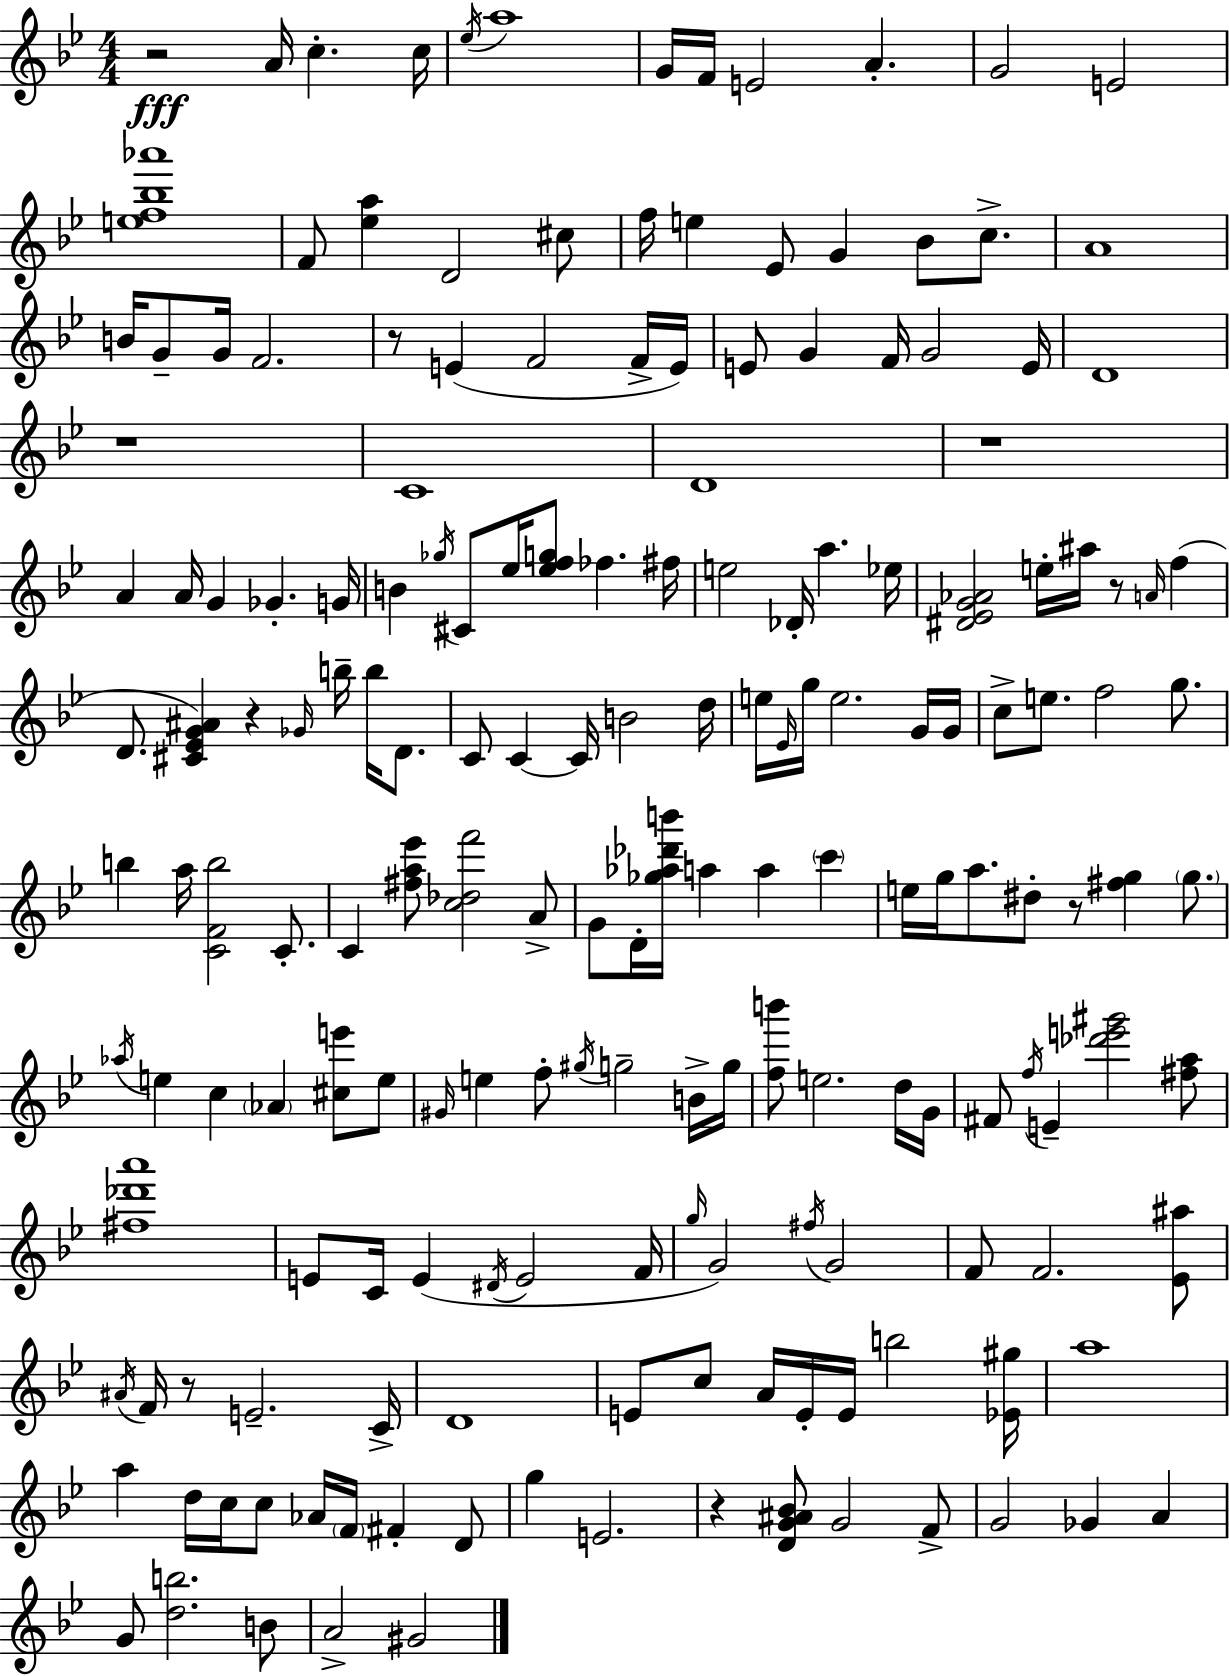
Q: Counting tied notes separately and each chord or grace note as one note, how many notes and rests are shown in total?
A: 180